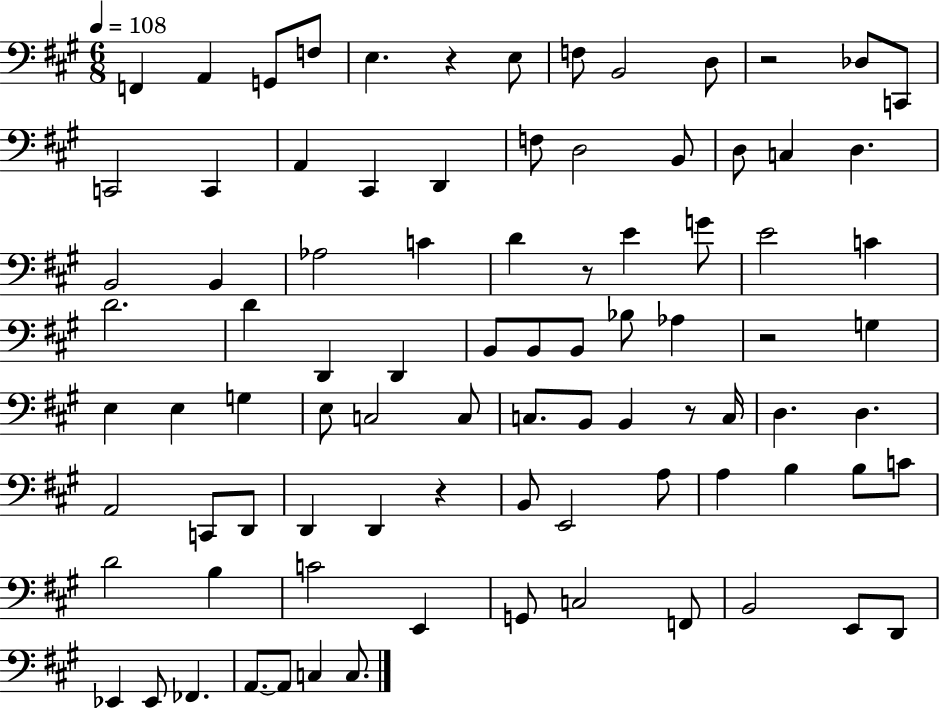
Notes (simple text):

F2/q A2/q G2/e F3/e E3/q. R/q E3/e F3/e B2/h D3/e R/h Db3/e C2/e C2/h C2/q A2/q C#2/q D2/q F3/e D3/h B2/e D3/e C3/q D3/q. B2/h B2/q Ab3/h C4/q D4/q R/e E4/q G4/e E4/h C4/q D4/h. D4/q D2/q D2/q B2/e B2/e B2/e Bb3/e Ab3/q R/h G3/q E3/q E3/q G3/q E3/e C3/h C3/e C3/e. B2/e B2/q R/e C3/s D3/q. D3/q. A2/h C2/e D2/e D2/q D2/q R/q B2/e E2/h A3/e A3/q B3/q B3/e C4/e D4/h B3/q C4/h E2/q G2/e C3/h F2/e B2/h E2/e D2/e Eb2/q Eb2/e Fb2/q. A2/e. A2/e C3/q C3/e.